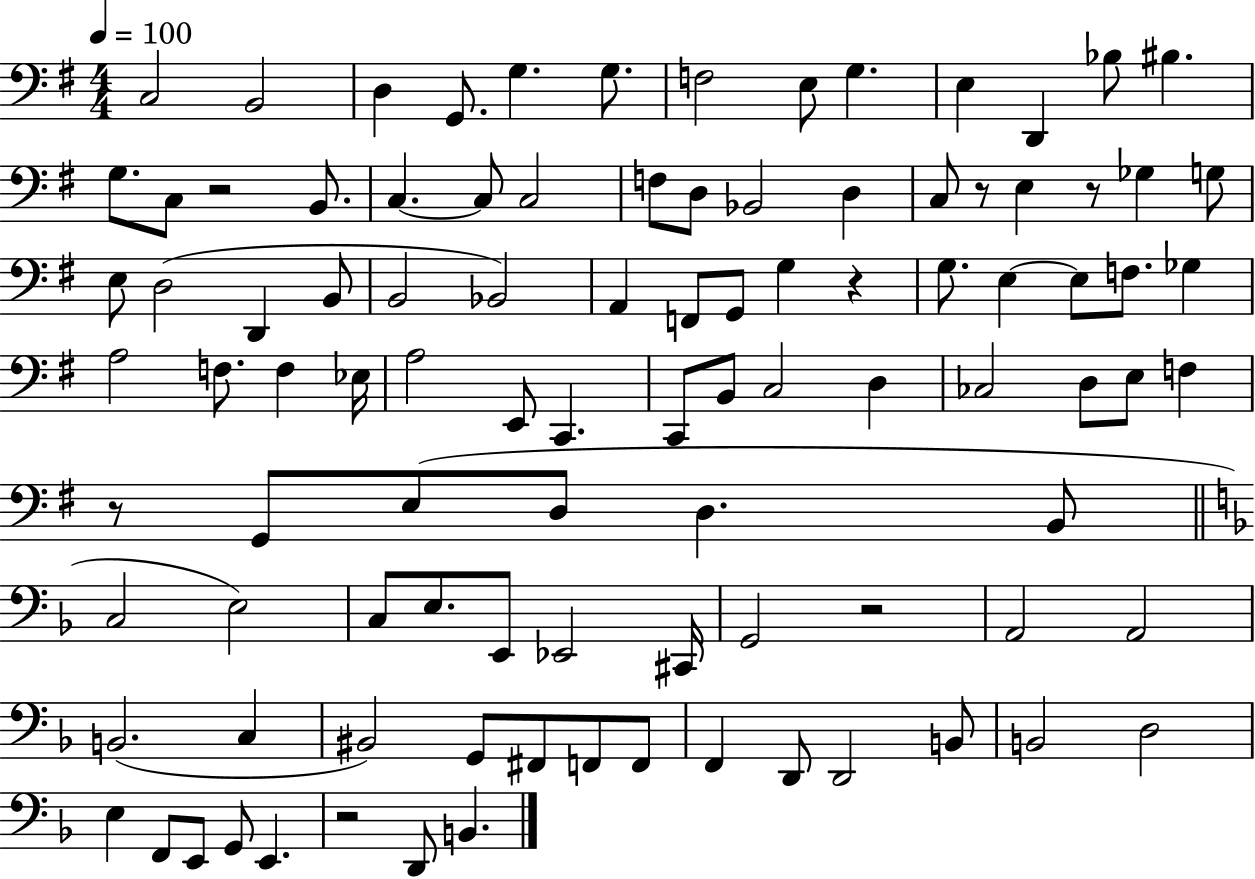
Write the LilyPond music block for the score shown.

{
  \clef bass
  \numericTimeSignature
  \time 4/4
  \key g \major
  \tempo 4 = 100
  c2 b,2 | d4 g,8. g4. g8. | f2 e8 g4. | e4 d,4 bes8 bis4. | \break g8. c8 r2 b,8. | c4.~ c8 c2 | f8 d8 bes,2 d4 | c8 r8 e4 r8 ges4 g8 | \break e8 d2( d,4 b,8 | b,2 bes,2) | a,4 f,8 g,8 g4 r4 | g8. e4~ e8 f8. ges4 | \break a2 f8. f4 ees16 | a2 e,8 c,4. | c,8 b,8 c2 d4 | ces2 d8 e8 f4 | \break r8 g,8 e8( d8 d4. b,8 | \bar "||" \break \key f \major c2 e2) | c8 e8. e,8 ees,2 cis,16 | g,2 r2 | a,2 a,2 | \break b,2.( c4 | bis,2) g,8 fis,8 f,8 f,8 | f,4 d,8 d,2 b,8 | b,2 d2 | \break e4 f,8 e,8 g,8 e,4. | r2 d,8 b,4. | \bar "|."
}